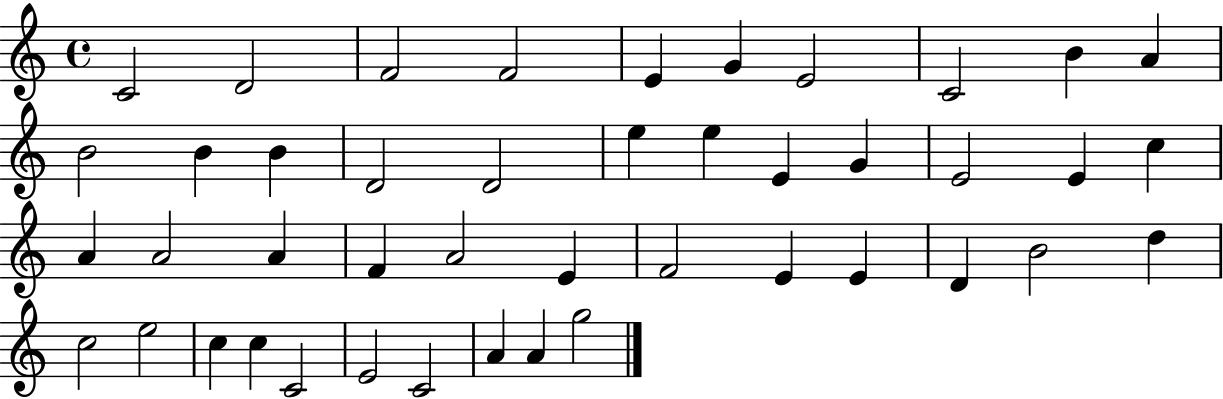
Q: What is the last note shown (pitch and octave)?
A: G5